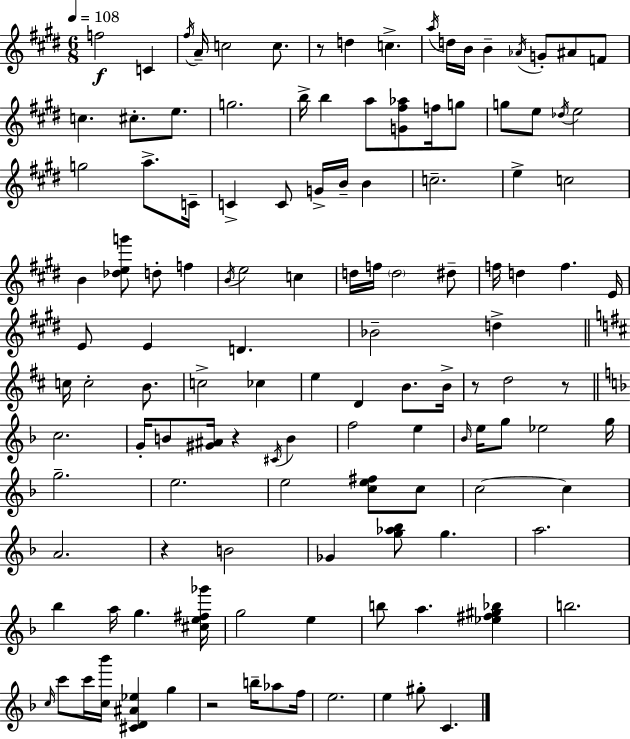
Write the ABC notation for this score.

X:1
T:
M:6/8
L:1/8
Q:1/4=108
K:E
!f!=f4 =C2 | {/f/2} !tenuto!A/2 =c4 =c3/2 | z =d2 !accent!=c3 | {/a/2} =d/2 B/2 !tenuto!B2 {/_A/2} .=G ^A =F |
=c3 .^c3/2 e3/2 | =g6 | !accent!b/2 b2 a [=Gf_a] =f/2 =g | =g e {/_d/2} e4 |
=g4 !accent!a3/2 !tenuto!=C/2 | !accent!=C2 =C !accent!=G/2 !tenuto!B/2 B2 | !tenuto!=c6 | !accent!e2 =c4 |
B2 [_de=g'] .=d =f2 | {/B/2} e4 =c2 | =d/2 =f/2 =d4 !tenuto!^d | =f/2 =d2 =f3 E/2 |
E E2 =D3 | !tenuto!_B4 !accent!=d2 ||
K:D
=c/2 .=c4 B3/2 | !accent!=c4 _c2 | e2 D2 B3/2 !accent!B/2 | z d4 z ||
K:Dm
c6 | .G/2 =B [^G^A]/2 z2 {/^C/2} =B2 | f4 e2 | {B/2} e/2 g _e4 g/2 |
!tenuto!g6 | e6 | e4 [ce^f] c | c4- c2 |
A6 | z2 =B4 | _G2 [=g_ab] =g3 | a6 |
b2 a/2 g3 [^ce^f_g']/2 | g4 e2 | =b a3 [_e^f^g_b]2 | =b6 |
{c/2} c' c'/2 [cb']/2 [^CD^A_e]2 g2 | z4 !tenuto!=b/2 _a f/2 | e6 | e2 .^g C3 |]